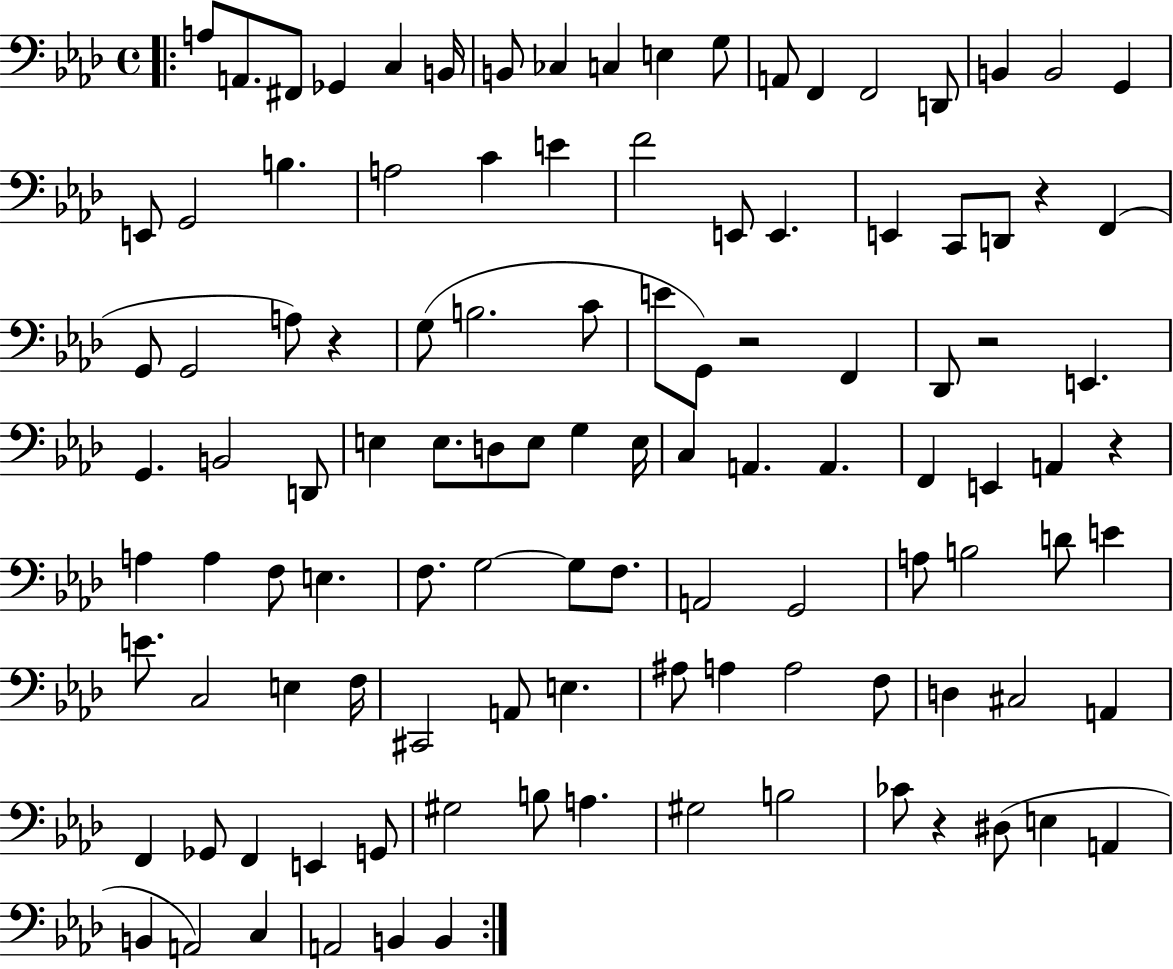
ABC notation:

X:1
T:
M:C
L:1/8
K:Ab clef=bass
|: =A, =A,,3/2 ^F,, _G,,2 C,2 =B,,/2 | =B,, _C,2 =C,2 =E,2 G, | =A,, F,,2 F,,4 =D,, | =B,,2 =B,,4 G,,2 |
=E,, G,,4 =B,3 | =A,4 C2 =E2 | F4 =E,, =E,,3 | =E,,2 C,, =D,, z2 (F,,2 |
G,, G,,4 =A,) z2 | (G, =B,6 C | =E G,,) z4 F,,2 | D,, z4 =E,,3 |
G,,3 =B,,4 =D,, | =E,2 =E,3/2 =D, =E, G,2 =E,/2 | C,2 =A,,3 =A,,3 | F,,2 =E,,2 =A,,2 z2 |
=A,2 =A,2 F, =E,3 | F,3/2 G,4- G, F,3/2 | =A,,4 G,,4 | =A, =B,4 =D =E2 |
=E3/2 C,4 =E,2 F,/2 | ^C,,4 =A,, =E,3 | ^A, =A,2 =A,4 F, | =D,2 ^C,4 =A,,2 |
F,,2 _G,, F,,2 =E,,2 =G,, | ^G,4 =B, =A,3 | ^G,4 =B,4 | _C z2 (^D, =E,2 =A,,2 |
=B,,2 =A,,4) C,2 | =A,,4 =B,,2 =B,,2 :|